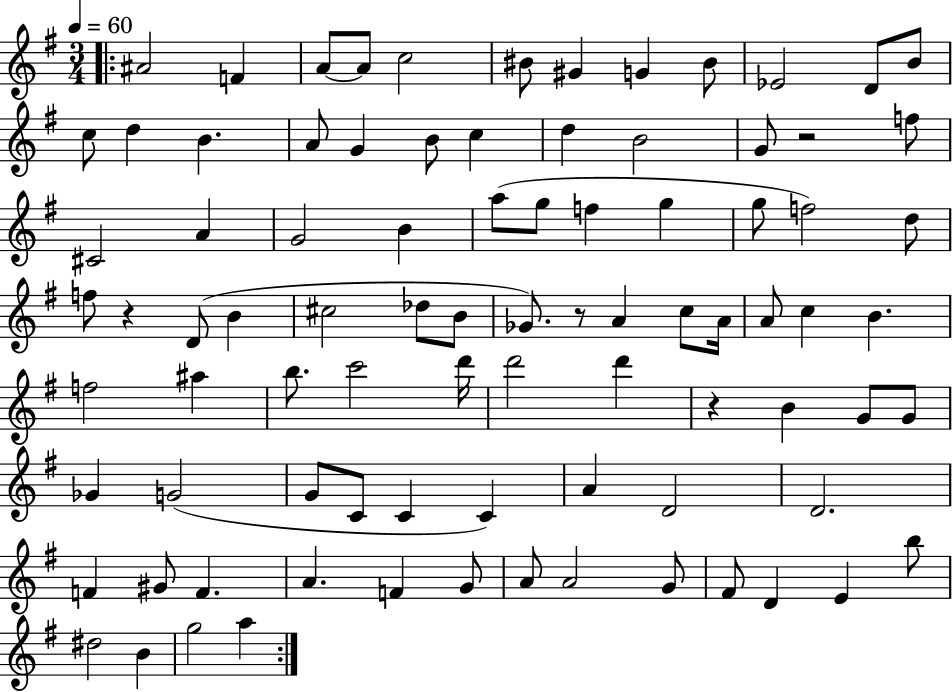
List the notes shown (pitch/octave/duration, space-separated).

A#4/h F4/q A4/e A4/e C5/h B#4/e G#4/q G4/q B#4/e Eb4/h D4/e B4/e C5/e D5/q B4/q. A4/e G4/q B4/e C5/q D5/q B4/h G4/e R/h F5/e C#4/h A4/q G4/h B4/q A5/e G5/e F5/q G5/q G5/e F5/h D5/e F5/e R/q D4/e B4/q C#5/h Db5/e B4/e Gb4/e. R/e A4/q C5/e A4/s A4/e C5/q B4/q. F5/h A#5/q B5/e. C6/h D6/s D6/h D6/q R/q B4/q G4/e G4/e Gb4/q G4/h G4/e C4/e C4/q C4/q A4/q D4/h D4/h. F4/q G#4/e F4/q. A4/q. F4/q G4/e A4/e A4/h G4/e F#4/e D4/q E4/q B5/e D#5/h B4/q G5/h A5/q